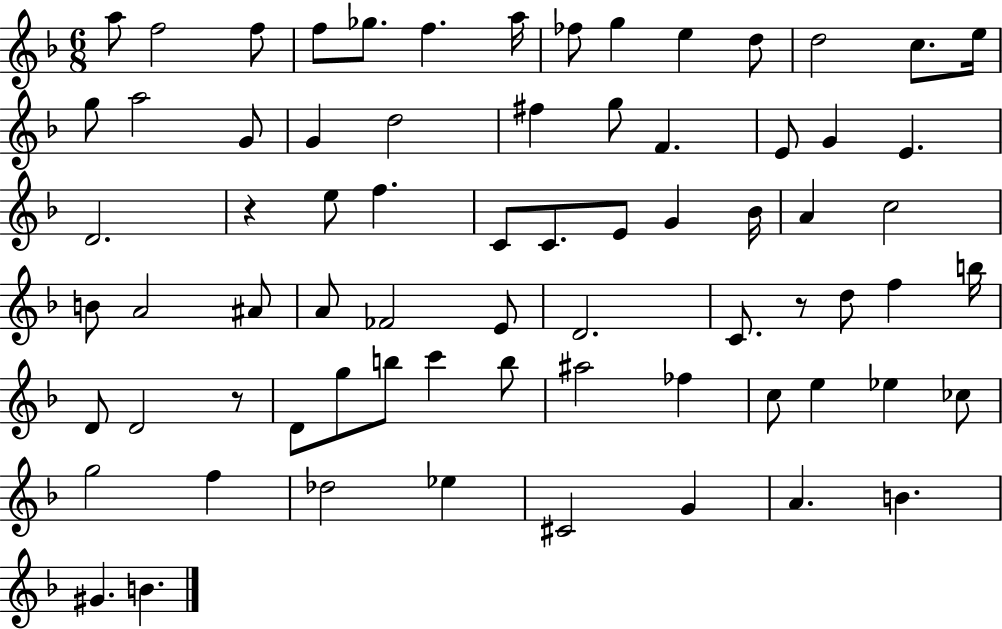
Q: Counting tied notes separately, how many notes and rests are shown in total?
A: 72